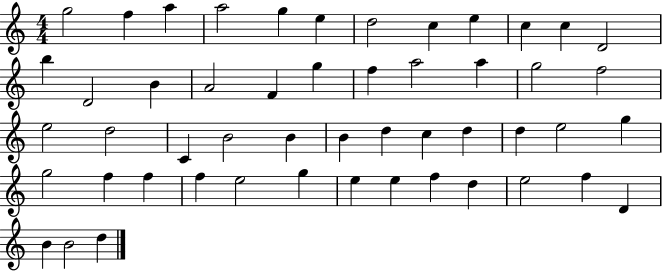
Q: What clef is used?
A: treble